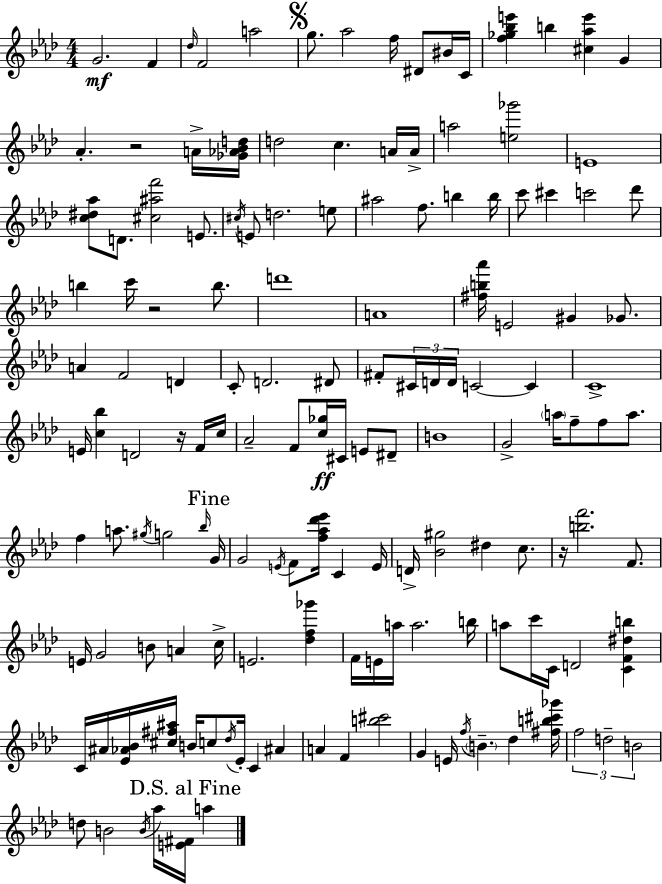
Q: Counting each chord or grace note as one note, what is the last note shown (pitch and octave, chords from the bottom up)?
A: A5